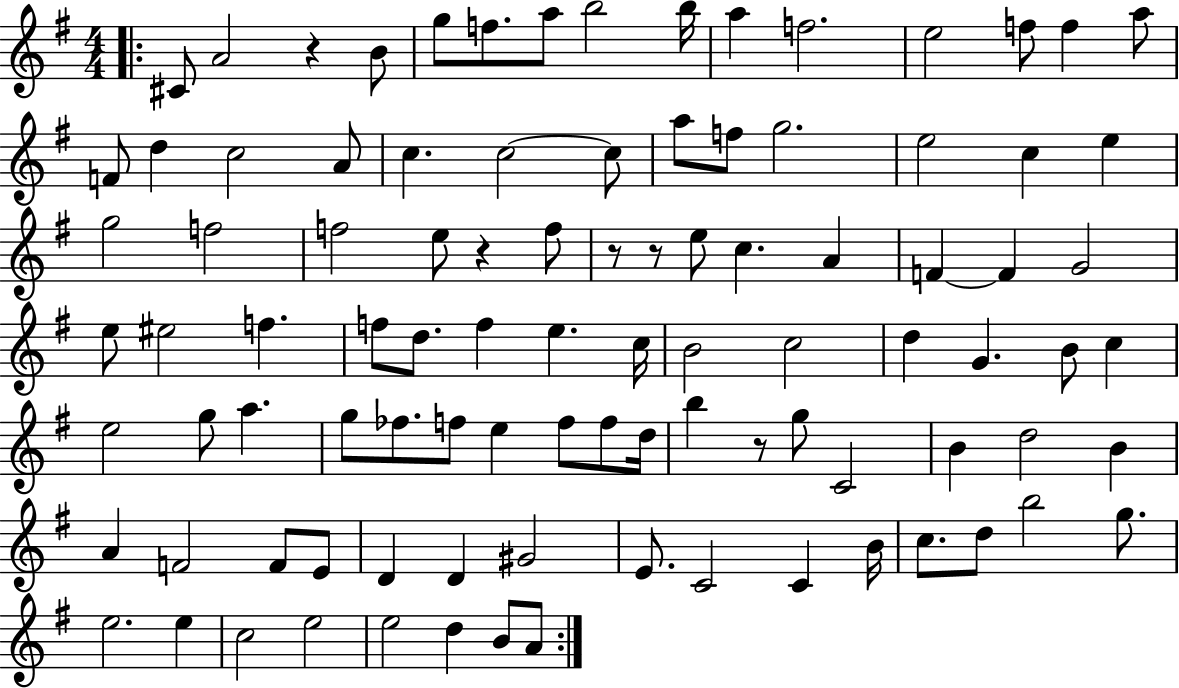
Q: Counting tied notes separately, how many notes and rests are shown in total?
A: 96